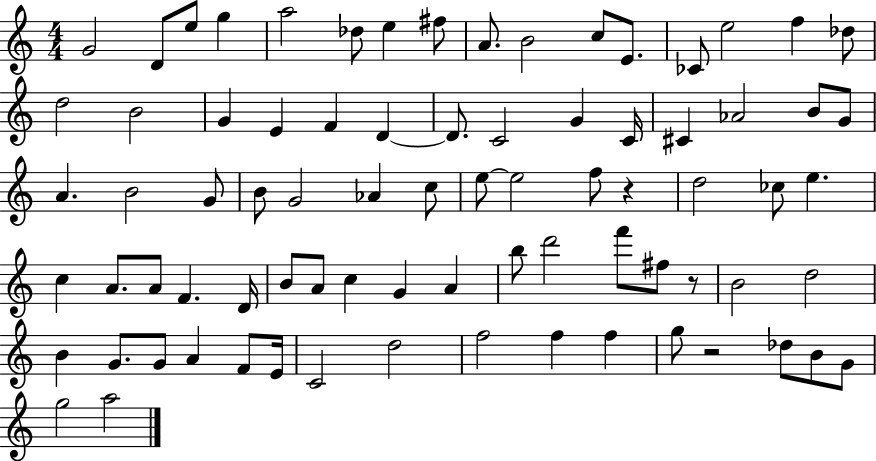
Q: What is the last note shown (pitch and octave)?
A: A5